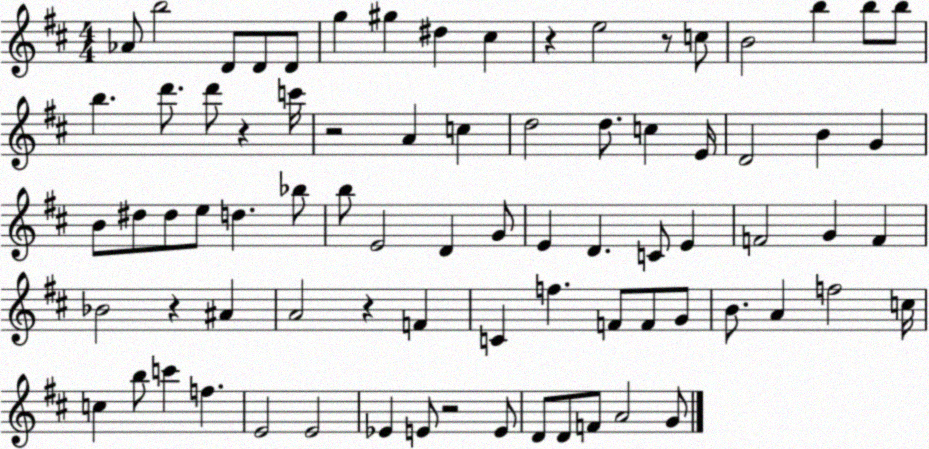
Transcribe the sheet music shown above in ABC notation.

X:1
T:
M:4/4
L:1/8
K:D
_A b4 D D D | g2 ^g2 ^d2 c2 | z2 e4 z =c | B4 b2 b b |
b3 d'3/2 d' z2 =c'/2 | z4 A2 =c2 | d4 d3/2 =c2 E/2 | D4 B2 G2 |
B ^d ^d e =d3 _b | b E4 D2 G | E2 D3 =C E2 | =F4 G2 =F2 |
_B4 z2 ^A2 | A4 z2 =F2 | =C2 =f3 =F =F G | B3/2 A2 =f4 =c/2 |
=c2 b =c'2 =f3 | E4 E4 | _E2 =E z4 =E | D D =F A4 G |]